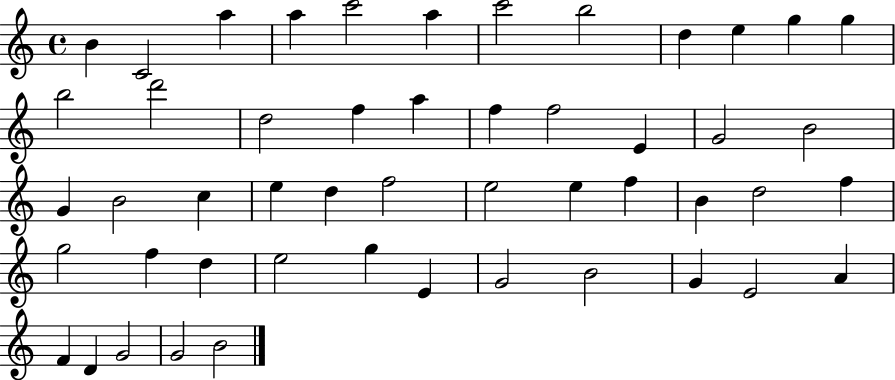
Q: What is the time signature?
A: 4/4